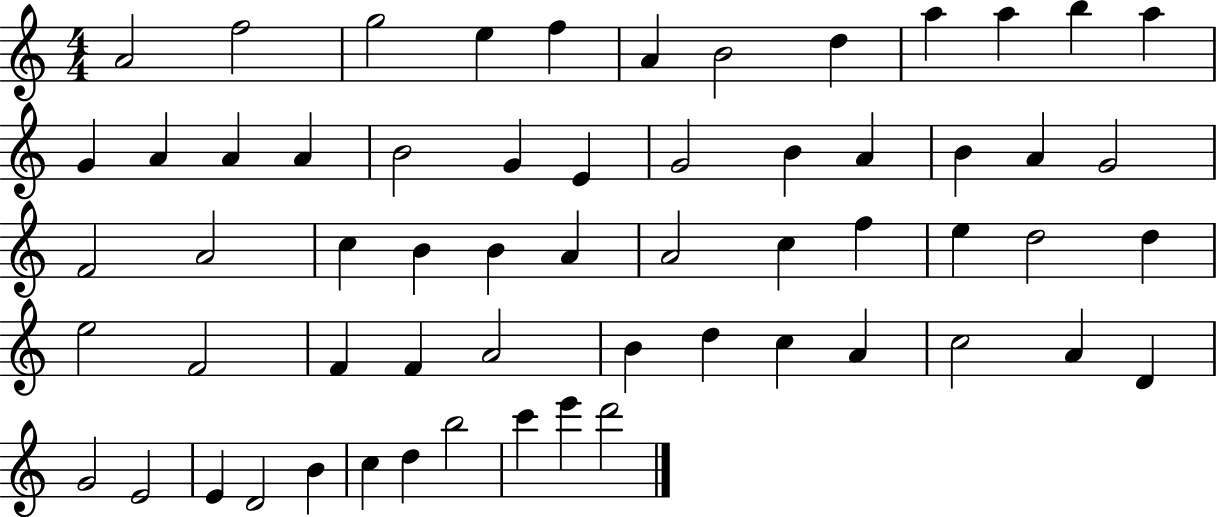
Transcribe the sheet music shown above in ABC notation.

X:1
T:
M:4/4
L:1/8
K:C
A4 f4 | g4 e2 f2 | A2 B4 d2 | a2 a2 b2 a2 |
G2 A2 A2 A2 | B4 G2 E2 | G4 B2 A2 | B2 A2 G4 |
F4 A4 | c2 B2 B2 A2 | A4 c2 f2 | e2 d4 d2 |
e4 F4 | F2 F2 A4 | B2 d2 c2 A2 | c4 A2 D2 |
G4 E4 | E2 D4 B2 | c2 d2 b4 | c'2 e'2 d'4 |]